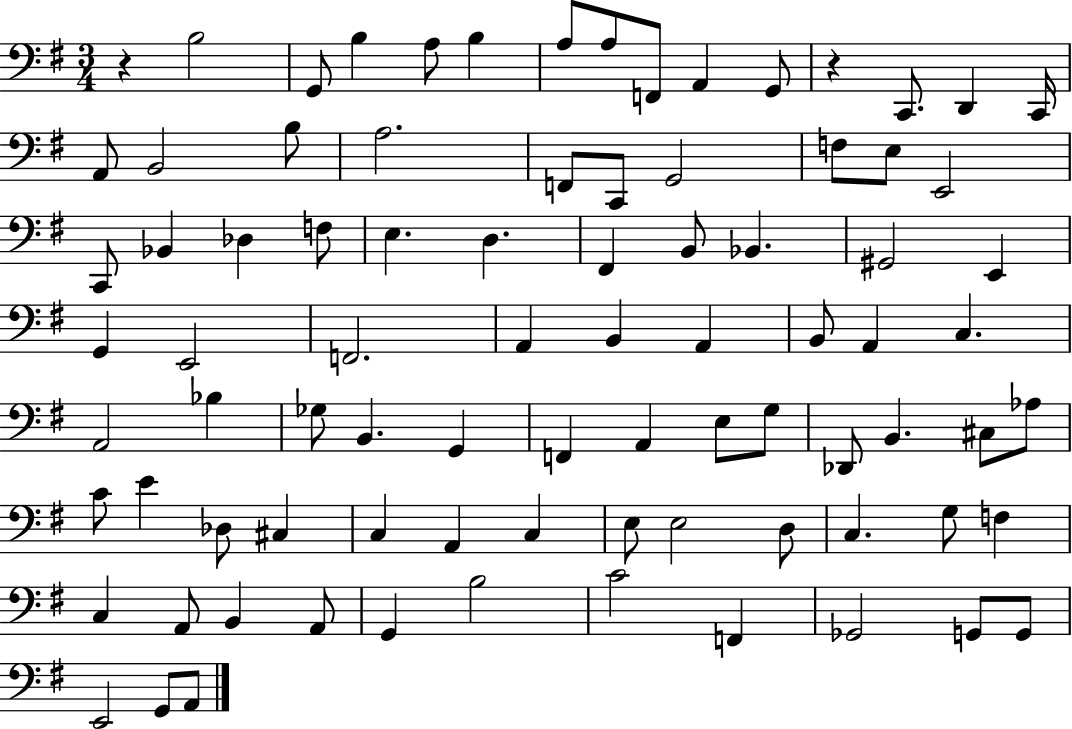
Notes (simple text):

R/q B3/h G2/e B3/q A3/e B3/q A3/e A3/e F2/e A2/q G2/e R/q C2/e. D2/q C2/s A2/e B2/h B3/e A3/h. F2/e C2/e G2/h F3/e E3/e E2/h C2/e Bb2/q Db3/q F3/e E3/q. D3/q. F#2/q B2/e Bb2/q. G#2/h E2/q G2/q E2/h F2/h. A2/q B2/q A2/q B2/e A2/q C3/q. A2/h Bb3/q Gb3/e B2/q. G2/q F2/q A2/q E3/e G3/e Db2/e B2/q. C#3/e Ab3/e C4/e E4/q Db3/e C#3/q C3/q A2/q C3/q E3/e E3/h D3/e C3/q. G3/e F3/q C3/q A2/e B2/q A2/e G2/q B3/h C4/h F2/q Gb2/h G2/e G2/e E2/h G2/e A2/e